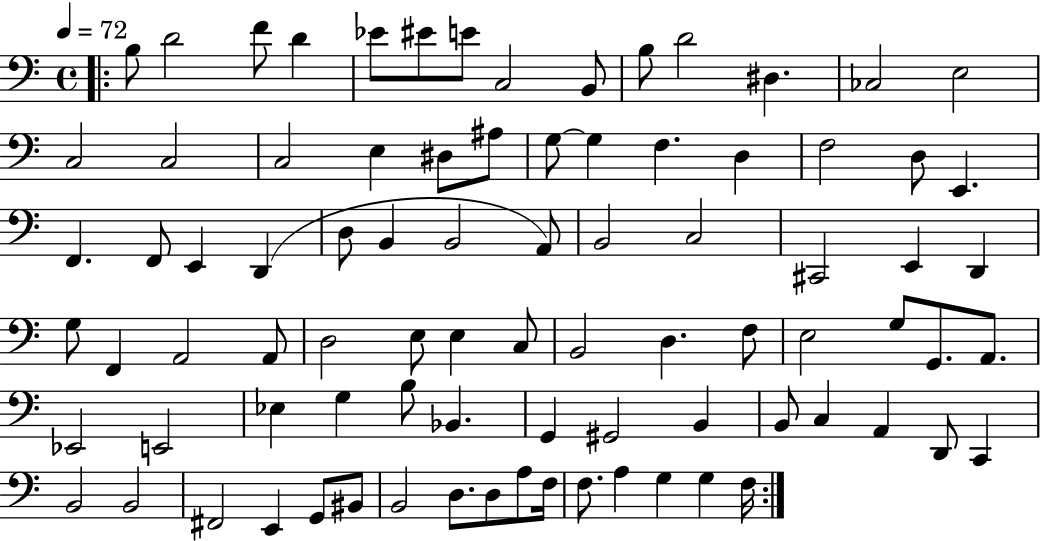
{
  \clef bass
  \time 4/4
  \defaultTimeSignature
  \key c \major
  \tempo 4 = 72
  \repeat volta 2 { \bar ".|:" b8 d'2 f'8 d'4 | ees'8 eis'8 e'8 c2 b,8 | b8 d'2 dis4. | ces2 e2 | \break c2 c2 | c2 e4 dis8 ais8 | g8~ g4 f4. d4 | f2 d8 e,4. | \break f,4. f,8 e,4 d,4( | d8 b,4 b,2 a,8) | b,2 c2 | cis,2 e,4 d,4 | \break g8 f,4 a,2 a,8 | d2 e8 e4 c8 | b,2 d4. f8 | e2 g8 g,8. a,8. | \break ees,2 e,2 | ees4 g4 b8 bes,4. | g,4 gis,2 b,4 | b,8 c4 a,4 d,8 c,4 | \break b,2 b,2 | fis,2 e,4 g,8 bis,8 | b,2 d8. d8 a8 f16 | f8. a4 g4 g4 f16 | \break }
}